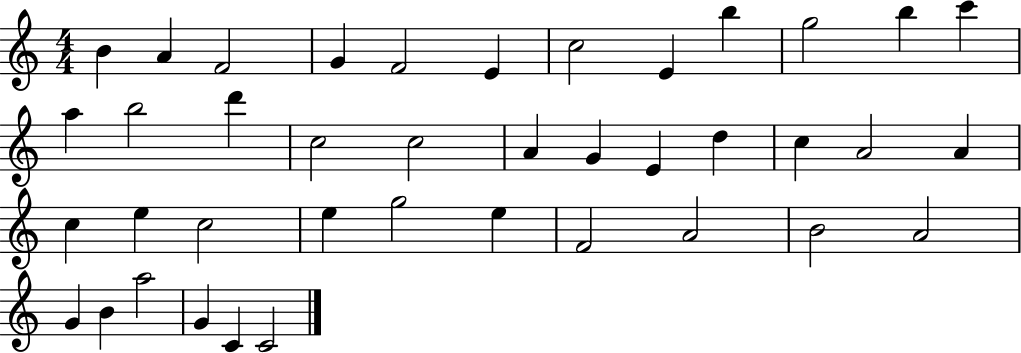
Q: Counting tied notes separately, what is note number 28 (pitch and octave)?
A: E5